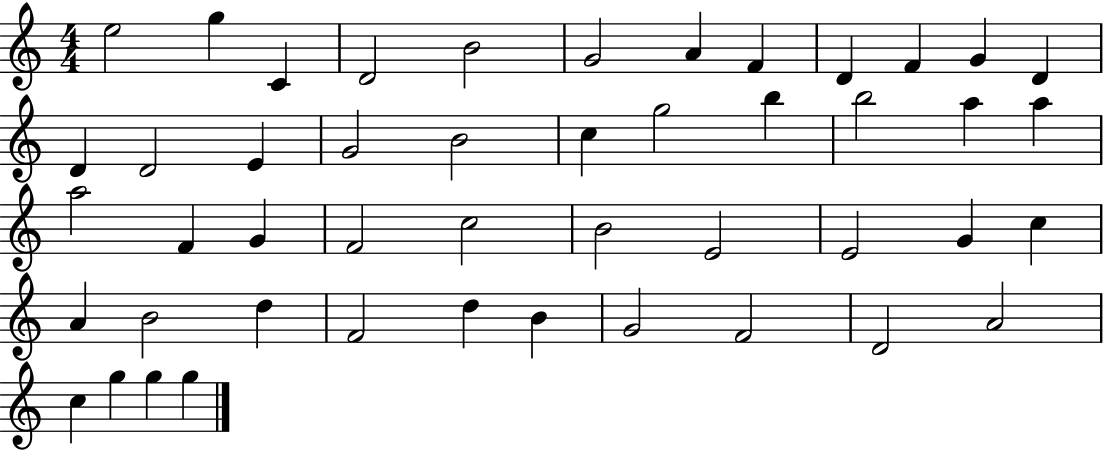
X:1
T:
M:4/4
L:1/8
K:C
e4 g2 C2 | D4 B4 | G4 A2 F2 | D2 F2 G2 D2 |
D2 D4 E2 | G4 B4 | c2 g4 b2 | b4 a2 a2 |
a4 F2 G2 | F4 c4 | B4 E4 | E4 G2 c2 |
A2 B4 d2 | F4 d2 B2 | G4 F4 | D4 A4 |
c2 g2 g2 g2 |]